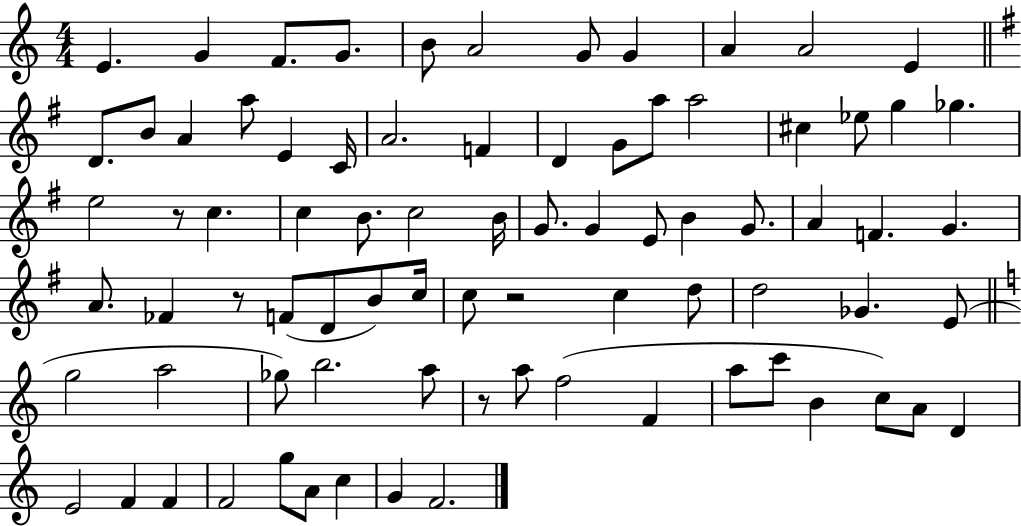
E4/q. G4/q F4/e. G4/e. B4/e A4/h G4/e G4/q A4/q A4/h E4/q D4/e. B4/e A4/q A5/e E4/q C4/s A4/h. F4/q D4/q G4/e A5/e A5/h C#5/q Eb5/e G5/q Gb5/q. E5/h R/e C5/q. C5/q B4/e. C5/h B4/s G4/e. G4/q E4/e B4/q G4/e. A4/q F4/q. G4/q. A4/e. Fb4/q R/e F4/e D4/e B4/e C5/s C5/e R/h C5/q D5/e D5/h Gb4/q. E4/e G5/h A5/h Gb5/e B5/h. A5/e R/e A5/e F5/h F4/q A5/e C6/e B4/q C5/e A4/e D4/q E4/h F4/q F4/q F4/h G5/e A4/e C5/q G4/q F4/h.